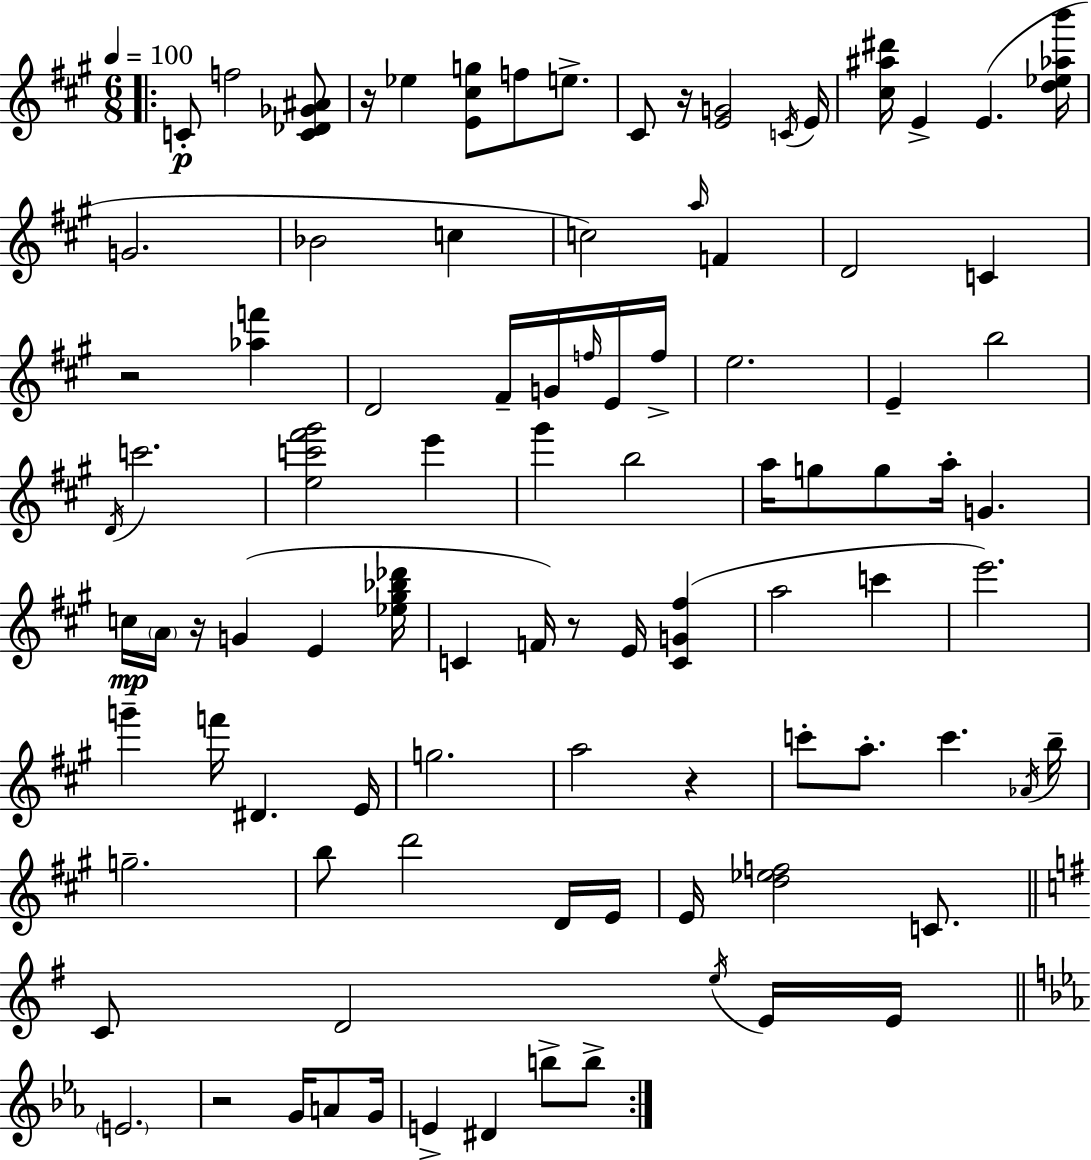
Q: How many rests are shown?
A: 7